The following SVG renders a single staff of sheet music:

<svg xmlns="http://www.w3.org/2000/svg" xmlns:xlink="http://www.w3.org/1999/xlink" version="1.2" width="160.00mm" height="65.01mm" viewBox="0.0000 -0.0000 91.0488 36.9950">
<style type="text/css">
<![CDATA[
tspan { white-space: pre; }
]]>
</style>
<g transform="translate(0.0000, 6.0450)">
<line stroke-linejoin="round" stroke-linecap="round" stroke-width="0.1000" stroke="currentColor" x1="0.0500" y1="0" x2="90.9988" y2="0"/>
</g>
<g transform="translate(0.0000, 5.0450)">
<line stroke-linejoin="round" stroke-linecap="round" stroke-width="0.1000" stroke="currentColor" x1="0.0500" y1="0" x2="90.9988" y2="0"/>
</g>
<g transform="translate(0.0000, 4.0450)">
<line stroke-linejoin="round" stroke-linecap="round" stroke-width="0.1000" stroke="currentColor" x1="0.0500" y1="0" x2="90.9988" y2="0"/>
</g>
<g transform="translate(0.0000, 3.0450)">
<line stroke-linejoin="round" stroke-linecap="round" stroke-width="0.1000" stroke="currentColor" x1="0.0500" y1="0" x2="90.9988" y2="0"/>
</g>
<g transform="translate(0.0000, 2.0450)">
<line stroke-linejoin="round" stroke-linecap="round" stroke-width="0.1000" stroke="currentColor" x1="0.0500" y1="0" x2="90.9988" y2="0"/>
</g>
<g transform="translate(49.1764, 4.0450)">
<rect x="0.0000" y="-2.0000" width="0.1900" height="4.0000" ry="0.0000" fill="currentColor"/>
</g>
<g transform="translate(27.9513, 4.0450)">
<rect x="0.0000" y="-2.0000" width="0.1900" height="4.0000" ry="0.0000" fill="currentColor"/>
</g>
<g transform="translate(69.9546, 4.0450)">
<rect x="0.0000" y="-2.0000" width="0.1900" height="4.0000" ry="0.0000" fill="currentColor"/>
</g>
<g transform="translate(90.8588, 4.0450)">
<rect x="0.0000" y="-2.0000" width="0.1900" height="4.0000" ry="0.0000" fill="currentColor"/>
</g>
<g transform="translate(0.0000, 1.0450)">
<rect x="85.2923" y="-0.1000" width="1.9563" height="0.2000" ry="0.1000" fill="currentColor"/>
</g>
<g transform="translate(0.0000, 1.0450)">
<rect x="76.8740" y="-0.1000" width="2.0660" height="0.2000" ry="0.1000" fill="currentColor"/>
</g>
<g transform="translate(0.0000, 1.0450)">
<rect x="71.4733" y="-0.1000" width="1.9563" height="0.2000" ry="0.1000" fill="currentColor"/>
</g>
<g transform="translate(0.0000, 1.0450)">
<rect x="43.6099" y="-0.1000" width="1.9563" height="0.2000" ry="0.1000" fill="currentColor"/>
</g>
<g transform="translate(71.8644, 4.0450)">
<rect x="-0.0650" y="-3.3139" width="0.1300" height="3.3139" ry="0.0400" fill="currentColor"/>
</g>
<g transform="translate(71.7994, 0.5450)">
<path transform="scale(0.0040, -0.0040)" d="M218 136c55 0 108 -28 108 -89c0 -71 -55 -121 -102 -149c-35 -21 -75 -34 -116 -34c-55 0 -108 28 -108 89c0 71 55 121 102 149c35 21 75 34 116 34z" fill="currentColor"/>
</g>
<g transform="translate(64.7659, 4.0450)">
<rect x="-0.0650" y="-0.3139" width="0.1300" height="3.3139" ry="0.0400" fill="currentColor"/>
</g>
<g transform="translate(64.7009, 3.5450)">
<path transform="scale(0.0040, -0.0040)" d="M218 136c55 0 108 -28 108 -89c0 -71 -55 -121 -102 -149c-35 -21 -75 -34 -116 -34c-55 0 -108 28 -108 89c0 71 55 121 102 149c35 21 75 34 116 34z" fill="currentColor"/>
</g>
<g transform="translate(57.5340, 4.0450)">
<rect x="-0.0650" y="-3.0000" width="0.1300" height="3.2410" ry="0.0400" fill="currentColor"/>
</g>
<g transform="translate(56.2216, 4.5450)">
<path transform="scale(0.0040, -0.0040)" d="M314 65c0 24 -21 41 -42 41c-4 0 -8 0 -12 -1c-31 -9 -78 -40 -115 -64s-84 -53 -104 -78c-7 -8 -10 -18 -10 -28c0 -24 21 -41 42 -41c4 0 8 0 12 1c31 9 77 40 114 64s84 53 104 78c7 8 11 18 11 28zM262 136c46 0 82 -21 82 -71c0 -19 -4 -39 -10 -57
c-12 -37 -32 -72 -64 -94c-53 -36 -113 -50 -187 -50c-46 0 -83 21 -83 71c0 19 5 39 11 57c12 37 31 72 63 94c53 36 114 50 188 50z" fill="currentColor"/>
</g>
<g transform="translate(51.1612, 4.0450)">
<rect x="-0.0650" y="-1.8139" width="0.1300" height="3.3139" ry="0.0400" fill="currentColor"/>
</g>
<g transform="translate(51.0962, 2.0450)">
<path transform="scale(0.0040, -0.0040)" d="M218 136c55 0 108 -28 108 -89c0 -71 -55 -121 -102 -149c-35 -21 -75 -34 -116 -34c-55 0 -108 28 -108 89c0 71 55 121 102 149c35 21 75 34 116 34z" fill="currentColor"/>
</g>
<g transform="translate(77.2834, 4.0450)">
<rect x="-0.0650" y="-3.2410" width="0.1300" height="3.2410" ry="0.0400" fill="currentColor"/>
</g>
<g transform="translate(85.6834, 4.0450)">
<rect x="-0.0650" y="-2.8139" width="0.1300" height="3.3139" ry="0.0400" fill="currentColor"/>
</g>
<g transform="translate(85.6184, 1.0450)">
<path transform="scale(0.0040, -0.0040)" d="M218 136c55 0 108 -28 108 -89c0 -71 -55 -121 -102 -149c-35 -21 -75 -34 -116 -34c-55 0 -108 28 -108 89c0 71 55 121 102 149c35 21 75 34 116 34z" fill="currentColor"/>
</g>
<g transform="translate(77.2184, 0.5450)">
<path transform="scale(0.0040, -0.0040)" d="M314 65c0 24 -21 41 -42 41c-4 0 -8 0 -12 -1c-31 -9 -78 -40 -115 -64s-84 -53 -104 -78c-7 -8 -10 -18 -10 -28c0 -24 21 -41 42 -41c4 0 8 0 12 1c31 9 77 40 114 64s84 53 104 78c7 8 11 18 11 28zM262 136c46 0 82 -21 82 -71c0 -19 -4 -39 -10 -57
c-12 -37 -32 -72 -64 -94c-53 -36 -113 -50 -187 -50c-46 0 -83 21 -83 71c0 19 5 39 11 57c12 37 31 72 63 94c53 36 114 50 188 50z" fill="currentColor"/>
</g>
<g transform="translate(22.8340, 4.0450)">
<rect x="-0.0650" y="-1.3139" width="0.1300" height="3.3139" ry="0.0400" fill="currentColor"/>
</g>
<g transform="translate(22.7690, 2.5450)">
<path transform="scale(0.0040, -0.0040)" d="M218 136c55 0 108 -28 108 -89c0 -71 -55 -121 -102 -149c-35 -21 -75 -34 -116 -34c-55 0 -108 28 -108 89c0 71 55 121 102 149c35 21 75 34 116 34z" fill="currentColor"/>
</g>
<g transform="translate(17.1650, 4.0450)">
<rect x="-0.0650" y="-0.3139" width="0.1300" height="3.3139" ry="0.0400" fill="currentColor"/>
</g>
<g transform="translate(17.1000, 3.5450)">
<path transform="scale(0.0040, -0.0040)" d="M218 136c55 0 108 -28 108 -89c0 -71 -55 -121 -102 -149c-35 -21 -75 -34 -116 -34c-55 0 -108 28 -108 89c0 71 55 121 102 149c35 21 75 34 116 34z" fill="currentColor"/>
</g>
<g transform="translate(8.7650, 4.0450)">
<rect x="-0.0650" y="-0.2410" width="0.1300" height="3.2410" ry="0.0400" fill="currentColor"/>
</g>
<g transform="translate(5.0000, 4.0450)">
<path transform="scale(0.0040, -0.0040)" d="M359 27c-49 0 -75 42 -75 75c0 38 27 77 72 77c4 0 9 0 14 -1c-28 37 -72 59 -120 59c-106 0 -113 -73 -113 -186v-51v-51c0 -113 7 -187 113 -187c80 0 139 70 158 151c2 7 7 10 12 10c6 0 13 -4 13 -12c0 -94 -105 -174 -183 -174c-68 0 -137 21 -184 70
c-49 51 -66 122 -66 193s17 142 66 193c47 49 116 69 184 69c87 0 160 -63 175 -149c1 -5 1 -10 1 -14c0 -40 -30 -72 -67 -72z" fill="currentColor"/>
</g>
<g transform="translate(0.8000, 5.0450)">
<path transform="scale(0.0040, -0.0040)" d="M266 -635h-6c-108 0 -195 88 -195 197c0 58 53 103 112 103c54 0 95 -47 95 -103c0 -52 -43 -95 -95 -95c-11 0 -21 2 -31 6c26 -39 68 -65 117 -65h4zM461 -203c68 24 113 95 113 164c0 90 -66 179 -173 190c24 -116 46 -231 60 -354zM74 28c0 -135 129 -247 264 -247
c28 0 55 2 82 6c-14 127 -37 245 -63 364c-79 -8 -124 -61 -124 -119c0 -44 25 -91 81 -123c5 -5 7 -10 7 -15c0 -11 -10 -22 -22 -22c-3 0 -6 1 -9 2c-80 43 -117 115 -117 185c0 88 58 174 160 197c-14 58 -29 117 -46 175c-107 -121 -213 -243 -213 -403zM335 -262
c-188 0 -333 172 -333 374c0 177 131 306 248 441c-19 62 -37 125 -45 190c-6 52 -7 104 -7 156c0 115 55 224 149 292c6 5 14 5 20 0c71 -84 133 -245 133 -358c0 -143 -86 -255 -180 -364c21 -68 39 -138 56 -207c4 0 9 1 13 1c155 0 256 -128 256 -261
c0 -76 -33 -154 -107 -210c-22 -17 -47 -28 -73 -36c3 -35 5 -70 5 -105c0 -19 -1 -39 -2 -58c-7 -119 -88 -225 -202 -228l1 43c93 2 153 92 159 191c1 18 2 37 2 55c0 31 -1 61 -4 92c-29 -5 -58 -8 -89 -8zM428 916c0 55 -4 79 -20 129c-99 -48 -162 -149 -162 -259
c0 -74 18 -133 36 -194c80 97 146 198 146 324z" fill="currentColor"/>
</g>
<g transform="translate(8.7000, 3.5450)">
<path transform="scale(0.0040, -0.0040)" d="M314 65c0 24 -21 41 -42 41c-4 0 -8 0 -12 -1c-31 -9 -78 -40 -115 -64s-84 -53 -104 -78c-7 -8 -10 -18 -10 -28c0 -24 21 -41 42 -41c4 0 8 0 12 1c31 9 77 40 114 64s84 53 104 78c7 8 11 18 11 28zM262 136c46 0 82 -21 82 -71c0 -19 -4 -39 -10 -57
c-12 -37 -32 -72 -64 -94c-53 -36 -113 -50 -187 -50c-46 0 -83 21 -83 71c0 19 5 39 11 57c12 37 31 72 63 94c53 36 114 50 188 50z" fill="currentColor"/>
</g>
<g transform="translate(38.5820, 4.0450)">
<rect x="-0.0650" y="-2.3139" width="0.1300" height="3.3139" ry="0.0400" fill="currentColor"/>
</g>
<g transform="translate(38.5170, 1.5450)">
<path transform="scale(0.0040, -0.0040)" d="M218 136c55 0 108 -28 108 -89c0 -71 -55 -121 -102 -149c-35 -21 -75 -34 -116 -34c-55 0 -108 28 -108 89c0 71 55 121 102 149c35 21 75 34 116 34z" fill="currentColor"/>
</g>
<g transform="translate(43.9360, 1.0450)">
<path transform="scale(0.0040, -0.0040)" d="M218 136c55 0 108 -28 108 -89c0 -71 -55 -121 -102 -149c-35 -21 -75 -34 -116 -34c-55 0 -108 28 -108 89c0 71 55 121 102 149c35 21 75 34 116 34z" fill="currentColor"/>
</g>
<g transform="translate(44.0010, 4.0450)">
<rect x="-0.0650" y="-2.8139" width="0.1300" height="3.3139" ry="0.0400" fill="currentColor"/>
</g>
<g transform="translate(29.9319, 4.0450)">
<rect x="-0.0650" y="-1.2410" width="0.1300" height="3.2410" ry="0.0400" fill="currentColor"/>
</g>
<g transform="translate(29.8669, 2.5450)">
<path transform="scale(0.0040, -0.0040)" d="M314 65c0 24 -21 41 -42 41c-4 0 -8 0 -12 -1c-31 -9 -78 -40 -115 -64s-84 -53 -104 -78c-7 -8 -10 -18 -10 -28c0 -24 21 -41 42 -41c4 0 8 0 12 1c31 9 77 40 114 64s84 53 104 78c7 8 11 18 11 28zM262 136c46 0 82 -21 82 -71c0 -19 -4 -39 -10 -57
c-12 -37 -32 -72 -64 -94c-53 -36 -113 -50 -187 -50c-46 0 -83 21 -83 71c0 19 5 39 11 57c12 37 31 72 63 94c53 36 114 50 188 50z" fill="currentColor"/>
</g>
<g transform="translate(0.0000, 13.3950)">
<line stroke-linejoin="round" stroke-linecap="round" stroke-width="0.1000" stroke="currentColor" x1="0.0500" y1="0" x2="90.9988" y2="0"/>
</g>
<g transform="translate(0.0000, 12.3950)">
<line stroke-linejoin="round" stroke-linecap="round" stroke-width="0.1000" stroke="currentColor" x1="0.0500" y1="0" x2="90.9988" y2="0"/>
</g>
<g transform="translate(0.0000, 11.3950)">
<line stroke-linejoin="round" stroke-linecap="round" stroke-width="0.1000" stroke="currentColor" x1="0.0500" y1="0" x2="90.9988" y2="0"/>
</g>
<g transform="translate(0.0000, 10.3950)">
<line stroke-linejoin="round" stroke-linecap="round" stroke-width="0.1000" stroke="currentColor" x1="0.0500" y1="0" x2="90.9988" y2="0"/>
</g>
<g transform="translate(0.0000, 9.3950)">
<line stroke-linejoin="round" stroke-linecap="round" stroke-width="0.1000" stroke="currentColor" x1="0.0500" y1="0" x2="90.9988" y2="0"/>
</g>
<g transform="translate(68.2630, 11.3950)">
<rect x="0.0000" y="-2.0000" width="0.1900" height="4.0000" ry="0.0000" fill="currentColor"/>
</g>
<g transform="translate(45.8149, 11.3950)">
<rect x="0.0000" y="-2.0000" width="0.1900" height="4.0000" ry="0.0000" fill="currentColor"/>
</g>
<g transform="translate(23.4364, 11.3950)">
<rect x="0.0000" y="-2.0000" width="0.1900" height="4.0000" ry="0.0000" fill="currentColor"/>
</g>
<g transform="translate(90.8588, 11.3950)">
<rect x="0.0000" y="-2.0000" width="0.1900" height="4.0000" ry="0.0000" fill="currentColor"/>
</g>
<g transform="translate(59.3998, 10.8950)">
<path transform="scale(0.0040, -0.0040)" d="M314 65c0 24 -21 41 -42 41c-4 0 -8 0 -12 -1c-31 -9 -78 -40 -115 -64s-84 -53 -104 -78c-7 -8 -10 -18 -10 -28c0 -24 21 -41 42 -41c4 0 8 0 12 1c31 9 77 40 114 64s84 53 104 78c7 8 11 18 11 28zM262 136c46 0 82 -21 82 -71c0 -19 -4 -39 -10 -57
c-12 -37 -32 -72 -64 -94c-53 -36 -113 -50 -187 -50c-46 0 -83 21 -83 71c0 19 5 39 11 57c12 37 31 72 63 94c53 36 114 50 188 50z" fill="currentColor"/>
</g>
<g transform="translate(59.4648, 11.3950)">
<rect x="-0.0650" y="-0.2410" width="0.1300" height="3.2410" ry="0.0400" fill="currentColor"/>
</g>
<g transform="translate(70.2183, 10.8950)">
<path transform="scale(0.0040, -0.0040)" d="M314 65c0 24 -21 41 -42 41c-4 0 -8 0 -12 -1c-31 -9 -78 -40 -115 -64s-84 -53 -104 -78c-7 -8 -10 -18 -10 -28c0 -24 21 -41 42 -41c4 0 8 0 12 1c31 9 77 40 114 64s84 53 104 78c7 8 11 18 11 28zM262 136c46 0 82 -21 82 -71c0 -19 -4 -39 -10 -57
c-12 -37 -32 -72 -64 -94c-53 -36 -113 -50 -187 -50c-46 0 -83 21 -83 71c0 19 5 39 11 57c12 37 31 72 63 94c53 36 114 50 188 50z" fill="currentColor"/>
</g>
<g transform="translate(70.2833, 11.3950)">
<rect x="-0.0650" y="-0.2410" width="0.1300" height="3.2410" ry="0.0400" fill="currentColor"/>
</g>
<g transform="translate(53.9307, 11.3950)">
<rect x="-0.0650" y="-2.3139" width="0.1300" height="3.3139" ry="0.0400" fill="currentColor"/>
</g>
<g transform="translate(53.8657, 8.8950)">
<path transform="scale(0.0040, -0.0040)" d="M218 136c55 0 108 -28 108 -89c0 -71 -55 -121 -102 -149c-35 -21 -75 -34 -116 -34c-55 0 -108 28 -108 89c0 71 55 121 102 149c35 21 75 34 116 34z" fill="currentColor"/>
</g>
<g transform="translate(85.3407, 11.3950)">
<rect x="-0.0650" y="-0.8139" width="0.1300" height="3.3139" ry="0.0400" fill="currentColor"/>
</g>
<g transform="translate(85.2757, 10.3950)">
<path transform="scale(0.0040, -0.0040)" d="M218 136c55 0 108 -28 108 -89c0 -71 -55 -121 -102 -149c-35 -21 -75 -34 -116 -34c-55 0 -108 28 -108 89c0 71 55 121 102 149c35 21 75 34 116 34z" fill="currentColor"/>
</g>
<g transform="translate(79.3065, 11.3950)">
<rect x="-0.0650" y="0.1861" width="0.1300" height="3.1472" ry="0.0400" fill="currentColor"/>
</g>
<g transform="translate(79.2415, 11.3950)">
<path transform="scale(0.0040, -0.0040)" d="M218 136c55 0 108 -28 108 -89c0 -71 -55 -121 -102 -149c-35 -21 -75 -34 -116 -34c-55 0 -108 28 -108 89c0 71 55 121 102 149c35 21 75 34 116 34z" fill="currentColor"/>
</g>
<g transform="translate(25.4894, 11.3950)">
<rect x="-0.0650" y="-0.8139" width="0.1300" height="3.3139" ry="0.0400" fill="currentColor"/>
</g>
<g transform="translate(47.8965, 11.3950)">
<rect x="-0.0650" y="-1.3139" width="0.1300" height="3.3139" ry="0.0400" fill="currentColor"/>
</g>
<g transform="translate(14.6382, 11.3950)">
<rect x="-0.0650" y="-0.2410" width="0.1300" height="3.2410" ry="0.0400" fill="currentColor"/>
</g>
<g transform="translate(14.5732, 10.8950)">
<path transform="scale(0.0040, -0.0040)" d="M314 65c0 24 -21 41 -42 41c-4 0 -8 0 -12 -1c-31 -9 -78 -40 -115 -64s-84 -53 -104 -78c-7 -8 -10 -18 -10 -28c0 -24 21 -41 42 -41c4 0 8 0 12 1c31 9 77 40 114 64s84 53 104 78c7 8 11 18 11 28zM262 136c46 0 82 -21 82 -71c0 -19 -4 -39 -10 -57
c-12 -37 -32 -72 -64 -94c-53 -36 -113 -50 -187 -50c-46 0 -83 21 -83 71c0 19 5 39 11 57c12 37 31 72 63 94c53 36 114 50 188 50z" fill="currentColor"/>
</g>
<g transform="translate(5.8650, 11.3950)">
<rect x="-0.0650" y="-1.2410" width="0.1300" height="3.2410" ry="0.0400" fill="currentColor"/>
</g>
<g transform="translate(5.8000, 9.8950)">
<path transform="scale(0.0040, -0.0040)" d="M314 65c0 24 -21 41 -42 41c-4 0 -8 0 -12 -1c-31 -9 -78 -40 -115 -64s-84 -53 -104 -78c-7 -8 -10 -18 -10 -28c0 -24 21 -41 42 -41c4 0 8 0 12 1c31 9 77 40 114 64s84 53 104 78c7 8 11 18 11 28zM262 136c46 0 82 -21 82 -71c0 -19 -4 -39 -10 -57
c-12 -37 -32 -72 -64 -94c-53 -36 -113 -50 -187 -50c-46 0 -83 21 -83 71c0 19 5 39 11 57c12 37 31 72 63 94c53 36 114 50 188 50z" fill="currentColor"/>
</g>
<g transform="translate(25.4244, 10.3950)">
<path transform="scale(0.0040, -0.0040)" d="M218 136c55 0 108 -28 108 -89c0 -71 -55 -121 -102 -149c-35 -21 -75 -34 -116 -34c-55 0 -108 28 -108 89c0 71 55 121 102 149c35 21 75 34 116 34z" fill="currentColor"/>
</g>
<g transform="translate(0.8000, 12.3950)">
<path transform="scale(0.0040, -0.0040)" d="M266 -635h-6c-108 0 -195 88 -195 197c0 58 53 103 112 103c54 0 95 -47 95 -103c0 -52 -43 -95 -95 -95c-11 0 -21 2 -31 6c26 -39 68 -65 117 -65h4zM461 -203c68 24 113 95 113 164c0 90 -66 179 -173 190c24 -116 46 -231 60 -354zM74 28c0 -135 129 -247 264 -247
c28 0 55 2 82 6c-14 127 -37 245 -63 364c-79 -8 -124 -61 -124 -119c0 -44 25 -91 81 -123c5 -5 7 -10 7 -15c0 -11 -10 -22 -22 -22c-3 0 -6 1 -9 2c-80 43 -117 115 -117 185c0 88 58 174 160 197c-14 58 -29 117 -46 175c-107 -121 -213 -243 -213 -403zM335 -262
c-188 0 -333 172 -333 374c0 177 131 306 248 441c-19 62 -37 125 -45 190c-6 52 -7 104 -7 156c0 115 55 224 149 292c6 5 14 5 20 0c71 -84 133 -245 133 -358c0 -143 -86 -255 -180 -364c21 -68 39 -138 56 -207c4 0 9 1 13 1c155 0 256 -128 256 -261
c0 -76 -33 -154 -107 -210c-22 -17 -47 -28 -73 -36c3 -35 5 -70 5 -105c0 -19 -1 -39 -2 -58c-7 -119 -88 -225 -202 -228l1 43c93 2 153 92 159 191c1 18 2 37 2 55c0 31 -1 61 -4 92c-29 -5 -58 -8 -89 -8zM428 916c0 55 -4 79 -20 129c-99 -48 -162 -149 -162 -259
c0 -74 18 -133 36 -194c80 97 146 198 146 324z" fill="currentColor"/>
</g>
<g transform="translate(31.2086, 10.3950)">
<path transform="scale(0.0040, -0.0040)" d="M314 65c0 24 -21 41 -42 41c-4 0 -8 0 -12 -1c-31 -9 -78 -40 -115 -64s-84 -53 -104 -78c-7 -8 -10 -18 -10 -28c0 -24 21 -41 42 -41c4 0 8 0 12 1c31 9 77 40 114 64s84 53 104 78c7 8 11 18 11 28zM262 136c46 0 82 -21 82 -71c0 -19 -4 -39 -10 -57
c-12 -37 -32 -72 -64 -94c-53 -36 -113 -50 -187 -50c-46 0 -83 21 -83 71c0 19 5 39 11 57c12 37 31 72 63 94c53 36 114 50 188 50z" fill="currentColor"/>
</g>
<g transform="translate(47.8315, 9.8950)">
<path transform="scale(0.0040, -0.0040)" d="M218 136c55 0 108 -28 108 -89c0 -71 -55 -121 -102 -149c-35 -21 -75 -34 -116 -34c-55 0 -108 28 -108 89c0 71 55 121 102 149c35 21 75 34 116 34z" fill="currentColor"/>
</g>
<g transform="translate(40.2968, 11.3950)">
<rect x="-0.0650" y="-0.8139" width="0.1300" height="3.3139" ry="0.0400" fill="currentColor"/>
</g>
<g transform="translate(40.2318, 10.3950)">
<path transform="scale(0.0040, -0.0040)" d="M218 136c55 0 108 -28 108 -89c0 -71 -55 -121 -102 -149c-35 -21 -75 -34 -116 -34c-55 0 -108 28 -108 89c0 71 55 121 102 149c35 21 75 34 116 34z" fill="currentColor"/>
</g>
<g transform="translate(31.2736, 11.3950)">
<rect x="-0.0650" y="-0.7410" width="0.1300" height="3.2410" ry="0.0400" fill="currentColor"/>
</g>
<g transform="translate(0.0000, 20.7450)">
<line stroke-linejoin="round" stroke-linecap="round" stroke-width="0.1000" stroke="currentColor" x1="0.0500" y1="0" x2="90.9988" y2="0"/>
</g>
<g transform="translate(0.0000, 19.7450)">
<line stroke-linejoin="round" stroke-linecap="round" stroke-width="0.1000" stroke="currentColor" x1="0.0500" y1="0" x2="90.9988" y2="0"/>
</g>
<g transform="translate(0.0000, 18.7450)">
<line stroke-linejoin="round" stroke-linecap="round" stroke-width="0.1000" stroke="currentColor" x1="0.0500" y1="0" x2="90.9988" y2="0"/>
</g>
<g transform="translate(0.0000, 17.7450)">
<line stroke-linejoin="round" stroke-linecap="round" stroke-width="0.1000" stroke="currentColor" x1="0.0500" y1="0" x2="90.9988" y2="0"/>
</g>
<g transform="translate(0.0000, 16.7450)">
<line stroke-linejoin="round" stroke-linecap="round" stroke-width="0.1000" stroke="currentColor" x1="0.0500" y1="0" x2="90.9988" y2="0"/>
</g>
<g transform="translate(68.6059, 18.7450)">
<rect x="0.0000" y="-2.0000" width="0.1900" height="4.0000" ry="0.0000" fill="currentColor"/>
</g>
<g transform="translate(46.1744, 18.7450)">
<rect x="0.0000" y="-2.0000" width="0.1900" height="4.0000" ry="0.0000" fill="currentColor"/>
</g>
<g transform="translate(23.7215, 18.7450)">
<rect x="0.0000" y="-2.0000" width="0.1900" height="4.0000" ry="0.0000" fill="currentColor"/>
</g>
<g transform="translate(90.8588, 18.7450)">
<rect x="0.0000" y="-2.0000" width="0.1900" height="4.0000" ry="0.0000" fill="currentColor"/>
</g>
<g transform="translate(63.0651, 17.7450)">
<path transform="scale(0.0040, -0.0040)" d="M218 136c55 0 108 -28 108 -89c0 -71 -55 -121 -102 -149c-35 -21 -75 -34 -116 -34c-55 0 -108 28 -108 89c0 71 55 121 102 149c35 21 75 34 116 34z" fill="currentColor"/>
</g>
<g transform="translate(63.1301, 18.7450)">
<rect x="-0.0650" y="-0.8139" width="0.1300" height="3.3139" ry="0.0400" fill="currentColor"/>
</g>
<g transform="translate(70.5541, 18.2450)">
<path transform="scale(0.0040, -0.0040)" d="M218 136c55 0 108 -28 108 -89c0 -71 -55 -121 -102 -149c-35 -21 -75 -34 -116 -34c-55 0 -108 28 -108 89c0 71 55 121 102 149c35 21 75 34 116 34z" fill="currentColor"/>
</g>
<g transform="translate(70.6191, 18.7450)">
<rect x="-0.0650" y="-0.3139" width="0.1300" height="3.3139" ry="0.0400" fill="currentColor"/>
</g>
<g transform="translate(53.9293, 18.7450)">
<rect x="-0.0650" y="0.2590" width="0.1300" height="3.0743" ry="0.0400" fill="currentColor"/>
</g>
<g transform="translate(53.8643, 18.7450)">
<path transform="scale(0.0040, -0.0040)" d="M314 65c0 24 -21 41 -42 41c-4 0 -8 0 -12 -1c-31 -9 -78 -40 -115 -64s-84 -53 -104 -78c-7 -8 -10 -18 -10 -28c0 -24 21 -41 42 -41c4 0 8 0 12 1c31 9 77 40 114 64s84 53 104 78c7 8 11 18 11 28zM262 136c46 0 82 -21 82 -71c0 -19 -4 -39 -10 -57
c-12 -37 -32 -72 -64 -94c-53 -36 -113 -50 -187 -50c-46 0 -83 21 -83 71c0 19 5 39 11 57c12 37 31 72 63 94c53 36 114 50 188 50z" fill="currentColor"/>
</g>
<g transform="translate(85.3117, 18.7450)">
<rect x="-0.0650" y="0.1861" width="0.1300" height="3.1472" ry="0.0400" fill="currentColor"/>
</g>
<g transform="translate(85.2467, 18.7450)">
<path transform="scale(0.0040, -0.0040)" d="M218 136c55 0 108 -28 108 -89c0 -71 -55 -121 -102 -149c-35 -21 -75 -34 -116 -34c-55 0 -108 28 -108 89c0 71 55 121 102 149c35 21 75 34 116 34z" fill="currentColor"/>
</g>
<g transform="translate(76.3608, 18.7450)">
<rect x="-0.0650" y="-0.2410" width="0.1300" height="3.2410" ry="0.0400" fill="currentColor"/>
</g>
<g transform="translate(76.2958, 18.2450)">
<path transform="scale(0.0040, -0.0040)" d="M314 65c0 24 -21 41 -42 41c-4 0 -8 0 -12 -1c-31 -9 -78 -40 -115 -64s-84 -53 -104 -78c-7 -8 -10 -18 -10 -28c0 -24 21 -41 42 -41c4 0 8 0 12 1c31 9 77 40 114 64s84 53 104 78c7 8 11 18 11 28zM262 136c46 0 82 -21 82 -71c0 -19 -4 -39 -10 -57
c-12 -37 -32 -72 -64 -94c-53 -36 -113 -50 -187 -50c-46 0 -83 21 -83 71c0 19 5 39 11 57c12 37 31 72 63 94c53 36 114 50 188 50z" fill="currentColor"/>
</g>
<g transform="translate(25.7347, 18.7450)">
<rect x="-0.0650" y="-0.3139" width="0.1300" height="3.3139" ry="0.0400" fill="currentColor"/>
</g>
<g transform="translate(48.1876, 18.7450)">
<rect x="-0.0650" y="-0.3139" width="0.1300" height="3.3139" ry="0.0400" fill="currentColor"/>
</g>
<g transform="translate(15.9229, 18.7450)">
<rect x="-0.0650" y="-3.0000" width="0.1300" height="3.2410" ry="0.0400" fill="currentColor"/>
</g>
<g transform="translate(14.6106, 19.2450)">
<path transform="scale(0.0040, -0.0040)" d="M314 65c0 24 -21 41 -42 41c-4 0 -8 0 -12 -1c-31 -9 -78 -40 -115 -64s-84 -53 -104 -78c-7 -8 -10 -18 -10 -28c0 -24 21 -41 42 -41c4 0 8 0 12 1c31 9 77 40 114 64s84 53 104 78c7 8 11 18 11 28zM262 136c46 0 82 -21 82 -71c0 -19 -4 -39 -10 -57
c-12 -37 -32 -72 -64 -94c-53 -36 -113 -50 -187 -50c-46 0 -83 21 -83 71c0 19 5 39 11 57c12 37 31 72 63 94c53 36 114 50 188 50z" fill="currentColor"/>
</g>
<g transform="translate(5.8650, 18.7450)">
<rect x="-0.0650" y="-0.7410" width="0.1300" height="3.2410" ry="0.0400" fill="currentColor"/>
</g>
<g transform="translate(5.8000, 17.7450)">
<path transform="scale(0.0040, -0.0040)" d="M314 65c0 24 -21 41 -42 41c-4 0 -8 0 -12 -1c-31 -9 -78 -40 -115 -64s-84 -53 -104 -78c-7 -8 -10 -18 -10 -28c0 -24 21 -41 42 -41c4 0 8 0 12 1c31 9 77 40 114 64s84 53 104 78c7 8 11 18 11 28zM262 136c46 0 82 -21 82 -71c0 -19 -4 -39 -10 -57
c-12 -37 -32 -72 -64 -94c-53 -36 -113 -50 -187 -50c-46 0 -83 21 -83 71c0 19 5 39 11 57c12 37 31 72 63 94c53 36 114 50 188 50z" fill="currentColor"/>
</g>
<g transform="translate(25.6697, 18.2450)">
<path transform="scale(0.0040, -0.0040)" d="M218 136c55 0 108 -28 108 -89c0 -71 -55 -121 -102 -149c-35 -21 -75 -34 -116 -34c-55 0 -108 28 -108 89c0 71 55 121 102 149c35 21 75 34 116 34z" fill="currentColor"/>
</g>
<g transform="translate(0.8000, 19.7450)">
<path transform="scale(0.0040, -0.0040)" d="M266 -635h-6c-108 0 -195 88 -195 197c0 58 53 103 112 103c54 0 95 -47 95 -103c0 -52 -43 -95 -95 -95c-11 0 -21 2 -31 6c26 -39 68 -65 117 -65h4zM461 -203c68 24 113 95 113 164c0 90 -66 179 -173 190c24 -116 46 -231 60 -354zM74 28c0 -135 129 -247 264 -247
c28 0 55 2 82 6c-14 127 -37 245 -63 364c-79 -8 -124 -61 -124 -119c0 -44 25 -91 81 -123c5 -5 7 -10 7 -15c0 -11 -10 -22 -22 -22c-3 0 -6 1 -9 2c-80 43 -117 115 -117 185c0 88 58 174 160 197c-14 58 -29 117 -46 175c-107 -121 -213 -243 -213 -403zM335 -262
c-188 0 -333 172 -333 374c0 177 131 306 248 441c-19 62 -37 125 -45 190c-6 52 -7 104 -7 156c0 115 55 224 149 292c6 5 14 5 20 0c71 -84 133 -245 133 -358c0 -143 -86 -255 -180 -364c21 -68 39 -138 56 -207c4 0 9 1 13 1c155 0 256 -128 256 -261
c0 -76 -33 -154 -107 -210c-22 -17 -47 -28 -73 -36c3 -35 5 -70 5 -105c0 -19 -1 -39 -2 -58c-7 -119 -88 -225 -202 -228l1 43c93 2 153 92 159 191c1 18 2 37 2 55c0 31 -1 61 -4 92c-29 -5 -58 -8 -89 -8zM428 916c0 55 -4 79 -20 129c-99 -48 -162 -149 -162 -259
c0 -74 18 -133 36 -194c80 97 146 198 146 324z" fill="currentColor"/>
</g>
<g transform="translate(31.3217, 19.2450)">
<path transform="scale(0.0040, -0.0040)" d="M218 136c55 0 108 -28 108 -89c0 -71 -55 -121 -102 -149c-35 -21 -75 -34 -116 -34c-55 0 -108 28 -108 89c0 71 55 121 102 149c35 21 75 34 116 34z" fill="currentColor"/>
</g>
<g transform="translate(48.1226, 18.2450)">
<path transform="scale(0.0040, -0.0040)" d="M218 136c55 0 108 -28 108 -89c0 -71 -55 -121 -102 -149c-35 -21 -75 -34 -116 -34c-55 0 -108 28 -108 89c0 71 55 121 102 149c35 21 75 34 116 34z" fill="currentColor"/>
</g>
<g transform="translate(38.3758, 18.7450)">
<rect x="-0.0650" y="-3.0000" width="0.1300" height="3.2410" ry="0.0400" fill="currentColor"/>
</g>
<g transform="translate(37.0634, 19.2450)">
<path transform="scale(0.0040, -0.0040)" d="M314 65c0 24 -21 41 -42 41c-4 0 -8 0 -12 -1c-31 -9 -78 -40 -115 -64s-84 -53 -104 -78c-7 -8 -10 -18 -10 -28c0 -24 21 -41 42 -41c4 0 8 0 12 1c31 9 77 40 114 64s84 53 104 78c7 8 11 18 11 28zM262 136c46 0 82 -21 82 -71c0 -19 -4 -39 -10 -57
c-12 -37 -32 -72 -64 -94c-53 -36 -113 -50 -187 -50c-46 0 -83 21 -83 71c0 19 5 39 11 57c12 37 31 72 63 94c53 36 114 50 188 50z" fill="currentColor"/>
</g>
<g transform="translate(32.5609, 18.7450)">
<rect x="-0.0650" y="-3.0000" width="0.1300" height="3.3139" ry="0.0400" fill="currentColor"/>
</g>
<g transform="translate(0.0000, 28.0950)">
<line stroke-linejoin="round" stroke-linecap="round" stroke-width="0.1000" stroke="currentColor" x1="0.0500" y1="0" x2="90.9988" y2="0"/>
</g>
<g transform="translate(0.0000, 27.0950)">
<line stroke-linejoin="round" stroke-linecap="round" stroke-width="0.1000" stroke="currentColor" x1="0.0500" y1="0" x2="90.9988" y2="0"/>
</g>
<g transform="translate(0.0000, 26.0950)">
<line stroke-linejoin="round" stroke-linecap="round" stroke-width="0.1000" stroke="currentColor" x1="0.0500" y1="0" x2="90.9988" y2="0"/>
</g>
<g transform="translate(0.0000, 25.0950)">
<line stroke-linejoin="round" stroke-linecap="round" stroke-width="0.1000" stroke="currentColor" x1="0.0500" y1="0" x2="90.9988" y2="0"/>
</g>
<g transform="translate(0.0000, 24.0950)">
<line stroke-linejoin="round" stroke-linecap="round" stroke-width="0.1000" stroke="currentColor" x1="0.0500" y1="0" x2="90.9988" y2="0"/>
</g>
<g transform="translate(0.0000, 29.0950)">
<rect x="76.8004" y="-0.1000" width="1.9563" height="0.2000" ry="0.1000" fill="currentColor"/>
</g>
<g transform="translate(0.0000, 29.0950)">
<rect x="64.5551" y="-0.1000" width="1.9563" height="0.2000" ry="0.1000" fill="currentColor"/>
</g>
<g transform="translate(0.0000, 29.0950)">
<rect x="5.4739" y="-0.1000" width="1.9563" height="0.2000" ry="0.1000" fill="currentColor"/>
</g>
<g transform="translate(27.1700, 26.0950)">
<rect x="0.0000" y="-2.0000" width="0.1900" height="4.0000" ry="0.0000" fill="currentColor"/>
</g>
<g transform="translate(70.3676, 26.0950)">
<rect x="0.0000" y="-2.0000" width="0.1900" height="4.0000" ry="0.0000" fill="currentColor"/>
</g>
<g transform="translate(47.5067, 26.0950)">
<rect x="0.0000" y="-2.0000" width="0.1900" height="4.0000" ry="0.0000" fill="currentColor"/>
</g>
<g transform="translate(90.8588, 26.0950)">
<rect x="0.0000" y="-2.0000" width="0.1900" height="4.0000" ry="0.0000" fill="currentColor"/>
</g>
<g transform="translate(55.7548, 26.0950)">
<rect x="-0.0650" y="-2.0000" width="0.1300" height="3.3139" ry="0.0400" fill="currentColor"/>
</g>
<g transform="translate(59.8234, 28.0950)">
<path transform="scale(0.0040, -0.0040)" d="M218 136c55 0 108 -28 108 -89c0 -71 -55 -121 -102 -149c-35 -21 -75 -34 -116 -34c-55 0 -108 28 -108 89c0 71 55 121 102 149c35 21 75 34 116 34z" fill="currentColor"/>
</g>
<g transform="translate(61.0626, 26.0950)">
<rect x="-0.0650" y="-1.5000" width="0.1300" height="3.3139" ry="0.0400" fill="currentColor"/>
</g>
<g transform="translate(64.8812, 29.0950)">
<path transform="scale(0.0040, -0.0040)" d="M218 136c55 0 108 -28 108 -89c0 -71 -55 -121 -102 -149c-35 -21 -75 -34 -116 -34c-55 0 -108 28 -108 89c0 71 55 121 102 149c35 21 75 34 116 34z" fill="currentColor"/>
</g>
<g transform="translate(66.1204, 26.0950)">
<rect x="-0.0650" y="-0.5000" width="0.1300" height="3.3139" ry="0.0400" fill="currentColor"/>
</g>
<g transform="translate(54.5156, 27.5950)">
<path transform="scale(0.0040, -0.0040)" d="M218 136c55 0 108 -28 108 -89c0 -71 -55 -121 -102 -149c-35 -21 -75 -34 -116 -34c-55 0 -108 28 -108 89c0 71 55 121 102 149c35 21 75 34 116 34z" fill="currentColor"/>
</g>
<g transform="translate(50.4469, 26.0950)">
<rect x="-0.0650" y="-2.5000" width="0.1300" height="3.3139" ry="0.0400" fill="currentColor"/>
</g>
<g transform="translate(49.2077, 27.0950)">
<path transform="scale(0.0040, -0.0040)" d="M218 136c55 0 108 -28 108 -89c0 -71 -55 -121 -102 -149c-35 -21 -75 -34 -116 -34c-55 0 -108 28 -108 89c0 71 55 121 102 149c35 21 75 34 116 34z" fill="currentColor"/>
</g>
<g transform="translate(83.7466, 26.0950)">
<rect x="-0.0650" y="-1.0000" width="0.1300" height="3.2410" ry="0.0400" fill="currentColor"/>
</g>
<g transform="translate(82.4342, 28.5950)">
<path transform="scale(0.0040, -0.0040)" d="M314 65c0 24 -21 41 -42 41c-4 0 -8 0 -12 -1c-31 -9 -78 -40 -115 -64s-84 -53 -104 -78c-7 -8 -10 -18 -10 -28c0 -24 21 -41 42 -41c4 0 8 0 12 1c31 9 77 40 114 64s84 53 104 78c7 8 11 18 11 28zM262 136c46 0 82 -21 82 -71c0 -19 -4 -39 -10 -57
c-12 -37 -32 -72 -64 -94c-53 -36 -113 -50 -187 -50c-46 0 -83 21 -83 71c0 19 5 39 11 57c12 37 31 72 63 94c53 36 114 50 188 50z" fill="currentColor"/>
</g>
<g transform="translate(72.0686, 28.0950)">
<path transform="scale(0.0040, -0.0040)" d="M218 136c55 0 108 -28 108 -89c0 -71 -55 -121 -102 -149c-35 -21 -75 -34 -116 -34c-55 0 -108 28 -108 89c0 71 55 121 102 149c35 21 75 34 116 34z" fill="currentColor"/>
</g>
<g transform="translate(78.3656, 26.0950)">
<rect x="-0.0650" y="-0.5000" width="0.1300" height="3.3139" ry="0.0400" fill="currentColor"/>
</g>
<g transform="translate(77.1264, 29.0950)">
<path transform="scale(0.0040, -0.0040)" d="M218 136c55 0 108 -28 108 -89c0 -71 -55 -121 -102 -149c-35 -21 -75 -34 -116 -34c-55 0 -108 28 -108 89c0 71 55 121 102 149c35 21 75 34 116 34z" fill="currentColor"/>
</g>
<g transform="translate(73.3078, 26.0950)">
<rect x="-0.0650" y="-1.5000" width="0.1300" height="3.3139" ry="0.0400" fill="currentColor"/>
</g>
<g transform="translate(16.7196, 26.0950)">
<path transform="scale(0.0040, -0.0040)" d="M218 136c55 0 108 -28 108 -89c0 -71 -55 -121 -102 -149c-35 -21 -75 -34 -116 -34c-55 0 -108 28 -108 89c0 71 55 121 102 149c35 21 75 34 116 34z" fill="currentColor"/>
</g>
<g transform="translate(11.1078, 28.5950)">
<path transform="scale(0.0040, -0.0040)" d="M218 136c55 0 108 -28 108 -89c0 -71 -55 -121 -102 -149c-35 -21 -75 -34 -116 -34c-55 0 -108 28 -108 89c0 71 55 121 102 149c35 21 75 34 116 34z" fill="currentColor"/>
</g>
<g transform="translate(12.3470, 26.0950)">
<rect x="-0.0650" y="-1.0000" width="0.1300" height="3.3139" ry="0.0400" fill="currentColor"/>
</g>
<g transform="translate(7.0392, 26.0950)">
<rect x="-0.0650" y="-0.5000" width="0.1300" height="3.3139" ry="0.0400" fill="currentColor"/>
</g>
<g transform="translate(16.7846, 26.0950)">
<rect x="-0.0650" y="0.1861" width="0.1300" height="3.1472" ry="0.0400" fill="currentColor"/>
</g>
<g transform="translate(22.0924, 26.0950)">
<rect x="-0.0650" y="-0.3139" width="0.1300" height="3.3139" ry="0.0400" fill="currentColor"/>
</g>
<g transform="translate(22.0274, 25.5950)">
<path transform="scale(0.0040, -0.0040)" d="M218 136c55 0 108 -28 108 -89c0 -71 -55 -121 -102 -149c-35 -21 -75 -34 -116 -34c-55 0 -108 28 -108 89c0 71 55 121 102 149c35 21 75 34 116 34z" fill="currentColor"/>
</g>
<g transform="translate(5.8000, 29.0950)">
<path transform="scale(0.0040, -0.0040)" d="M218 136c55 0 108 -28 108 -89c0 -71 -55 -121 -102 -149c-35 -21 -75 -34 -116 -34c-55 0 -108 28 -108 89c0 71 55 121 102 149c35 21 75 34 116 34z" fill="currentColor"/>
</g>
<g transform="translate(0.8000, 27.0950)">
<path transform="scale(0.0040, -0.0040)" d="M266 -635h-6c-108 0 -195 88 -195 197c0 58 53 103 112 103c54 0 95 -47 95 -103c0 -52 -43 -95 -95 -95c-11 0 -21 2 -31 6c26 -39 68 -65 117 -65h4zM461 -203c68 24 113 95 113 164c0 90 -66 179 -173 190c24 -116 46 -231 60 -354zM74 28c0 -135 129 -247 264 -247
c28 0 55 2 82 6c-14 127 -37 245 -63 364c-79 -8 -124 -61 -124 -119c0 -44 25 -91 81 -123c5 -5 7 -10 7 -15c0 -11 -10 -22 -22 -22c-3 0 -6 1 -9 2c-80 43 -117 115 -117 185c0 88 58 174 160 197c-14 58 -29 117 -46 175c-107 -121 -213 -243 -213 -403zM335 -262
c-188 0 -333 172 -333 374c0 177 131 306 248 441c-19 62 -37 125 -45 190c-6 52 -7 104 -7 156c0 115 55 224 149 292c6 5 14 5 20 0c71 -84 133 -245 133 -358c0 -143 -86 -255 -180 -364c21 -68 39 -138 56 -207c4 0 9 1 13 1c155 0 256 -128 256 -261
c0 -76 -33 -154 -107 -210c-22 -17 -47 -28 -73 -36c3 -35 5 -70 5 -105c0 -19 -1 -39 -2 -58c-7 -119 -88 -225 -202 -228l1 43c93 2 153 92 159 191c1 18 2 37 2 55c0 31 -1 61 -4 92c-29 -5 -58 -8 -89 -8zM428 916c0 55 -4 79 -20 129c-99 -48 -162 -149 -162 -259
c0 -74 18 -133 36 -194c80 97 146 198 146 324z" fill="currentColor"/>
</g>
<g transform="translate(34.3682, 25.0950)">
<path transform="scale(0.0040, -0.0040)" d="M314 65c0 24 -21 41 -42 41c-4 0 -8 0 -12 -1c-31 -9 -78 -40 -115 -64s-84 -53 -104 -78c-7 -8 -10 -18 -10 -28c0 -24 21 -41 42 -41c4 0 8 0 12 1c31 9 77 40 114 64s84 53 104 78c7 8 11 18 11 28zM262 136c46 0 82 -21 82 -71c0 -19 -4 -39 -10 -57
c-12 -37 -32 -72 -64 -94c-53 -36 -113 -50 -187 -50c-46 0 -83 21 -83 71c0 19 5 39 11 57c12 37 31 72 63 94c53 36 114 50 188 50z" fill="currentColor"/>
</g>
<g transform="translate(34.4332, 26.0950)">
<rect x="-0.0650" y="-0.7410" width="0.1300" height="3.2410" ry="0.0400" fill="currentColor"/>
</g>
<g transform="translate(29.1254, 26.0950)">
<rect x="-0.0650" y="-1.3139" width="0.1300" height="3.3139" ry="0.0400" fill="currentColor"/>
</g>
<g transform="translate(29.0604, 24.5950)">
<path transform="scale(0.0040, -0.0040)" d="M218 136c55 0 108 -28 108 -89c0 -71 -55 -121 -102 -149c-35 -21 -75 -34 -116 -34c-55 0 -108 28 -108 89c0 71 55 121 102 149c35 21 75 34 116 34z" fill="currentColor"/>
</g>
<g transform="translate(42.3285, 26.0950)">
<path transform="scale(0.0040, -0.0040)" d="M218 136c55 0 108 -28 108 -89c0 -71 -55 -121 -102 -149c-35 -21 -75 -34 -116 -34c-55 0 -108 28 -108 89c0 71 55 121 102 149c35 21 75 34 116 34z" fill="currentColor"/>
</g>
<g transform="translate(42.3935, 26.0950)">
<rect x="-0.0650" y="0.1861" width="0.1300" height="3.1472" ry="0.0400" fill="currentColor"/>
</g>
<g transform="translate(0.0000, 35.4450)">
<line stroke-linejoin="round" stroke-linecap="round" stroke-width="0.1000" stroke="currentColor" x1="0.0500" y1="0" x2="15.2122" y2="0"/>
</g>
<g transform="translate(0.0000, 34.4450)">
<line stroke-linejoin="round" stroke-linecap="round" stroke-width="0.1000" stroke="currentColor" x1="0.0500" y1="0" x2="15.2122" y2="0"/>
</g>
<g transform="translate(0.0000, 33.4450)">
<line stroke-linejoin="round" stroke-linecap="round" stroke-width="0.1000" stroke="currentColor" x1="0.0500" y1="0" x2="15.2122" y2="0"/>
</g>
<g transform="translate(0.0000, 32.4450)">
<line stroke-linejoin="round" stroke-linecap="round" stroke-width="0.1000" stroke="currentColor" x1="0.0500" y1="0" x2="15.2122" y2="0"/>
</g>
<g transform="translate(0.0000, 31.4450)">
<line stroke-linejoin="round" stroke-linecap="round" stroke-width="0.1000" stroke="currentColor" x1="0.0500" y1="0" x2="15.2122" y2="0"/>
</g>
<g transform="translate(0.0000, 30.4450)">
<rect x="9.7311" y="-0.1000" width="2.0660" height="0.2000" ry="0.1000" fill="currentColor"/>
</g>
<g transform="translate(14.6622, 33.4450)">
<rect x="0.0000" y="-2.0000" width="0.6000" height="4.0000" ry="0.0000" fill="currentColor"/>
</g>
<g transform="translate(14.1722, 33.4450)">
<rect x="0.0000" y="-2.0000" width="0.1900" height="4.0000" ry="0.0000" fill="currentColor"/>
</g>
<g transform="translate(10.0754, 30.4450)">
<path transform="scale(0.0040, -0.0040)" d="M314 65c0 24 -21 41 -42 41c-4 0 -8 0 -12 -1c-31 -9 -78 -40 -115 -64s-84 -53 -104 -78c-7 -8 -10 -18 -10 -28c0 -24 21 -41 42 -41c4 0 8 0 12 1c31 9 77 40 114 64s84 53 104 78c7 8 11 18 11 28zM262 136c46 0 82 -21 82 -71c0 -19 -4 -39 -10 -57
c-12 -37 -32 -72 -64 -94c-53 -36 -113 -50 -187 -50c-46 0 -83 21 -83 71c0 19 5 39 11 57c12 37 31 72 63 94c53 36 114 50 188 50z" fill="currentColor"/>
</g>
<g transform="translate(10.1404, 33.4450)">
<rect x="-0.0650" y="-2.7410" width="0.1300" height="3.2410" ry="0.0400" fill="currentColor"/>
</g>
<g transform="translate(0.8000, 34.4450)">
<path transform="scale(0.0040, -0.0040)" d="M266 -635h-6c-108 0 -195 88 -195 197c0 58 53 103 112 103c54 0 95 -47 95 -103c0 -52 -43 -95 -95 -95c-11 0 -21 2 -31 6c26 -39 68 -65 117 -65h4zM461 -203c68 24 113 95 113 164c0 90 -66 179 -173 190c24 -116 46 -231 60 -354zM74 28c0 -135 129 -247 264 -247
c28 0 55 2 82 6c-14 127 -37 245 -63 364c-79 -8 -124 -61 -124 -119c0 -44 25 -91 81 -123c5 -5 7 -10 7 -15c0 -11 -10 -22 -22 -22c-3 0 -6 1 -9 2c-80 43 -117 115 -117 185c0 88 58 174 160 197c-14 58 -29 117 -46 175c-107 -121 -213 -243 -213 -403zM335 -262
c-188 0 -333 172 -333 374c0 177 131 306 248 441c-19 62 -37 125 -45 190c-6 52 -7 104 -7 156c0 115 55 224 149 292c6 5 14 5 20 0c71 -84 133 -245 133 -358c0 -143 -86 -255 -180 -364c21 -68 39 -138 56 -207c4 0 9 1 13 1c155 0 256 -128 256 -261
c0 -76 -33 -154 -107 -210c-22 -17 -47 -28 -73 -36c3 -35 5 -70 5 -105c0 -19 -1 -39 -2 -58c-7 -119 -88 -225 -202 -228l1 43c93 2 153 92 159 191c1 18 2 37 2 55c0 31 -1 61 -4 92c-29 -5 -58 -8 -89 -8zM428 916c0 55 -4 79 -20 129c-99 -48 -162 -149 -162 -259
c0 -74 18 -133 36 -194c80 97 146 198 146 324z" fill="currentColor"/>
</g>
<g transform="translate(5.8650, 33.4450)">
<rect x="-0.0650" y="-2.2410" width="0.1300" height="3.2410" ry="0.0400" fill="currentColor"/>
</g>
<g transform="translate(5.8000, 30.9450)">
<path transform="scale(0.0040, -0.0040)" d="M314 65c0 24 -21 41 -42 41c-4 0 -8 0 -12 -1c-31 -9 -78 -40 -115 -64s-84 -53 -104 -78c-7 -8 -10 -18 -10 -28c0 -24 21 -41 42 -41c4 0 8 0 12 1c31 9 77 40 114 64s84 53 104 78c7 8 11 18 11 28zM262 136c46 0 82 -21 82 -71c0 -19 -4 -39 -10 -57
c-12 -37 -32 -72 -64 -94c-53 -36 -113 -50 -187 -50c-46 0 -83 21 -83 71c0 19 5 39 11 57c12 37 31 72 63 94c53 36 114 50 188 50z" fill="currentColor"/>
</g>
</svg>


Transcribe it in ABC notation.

X:1
T:
M:C
L:1/8
K:C
c4 c2 e2 | e4 g2 a2 | f2 A4 c2 | b2 b4 a2 |
e4 c4 | d2 d4 d2 | e2 g2 c4 | c4 B2 d2 |
d4 A4 | c2 A2 A4 | c2 B4 d2 | c2 c4 B2 |
C2 D2 B2 c2 | e2 d4 B2 | G2 F2 E2 C2 | E2 C2 D4 |
g4 a4 |]